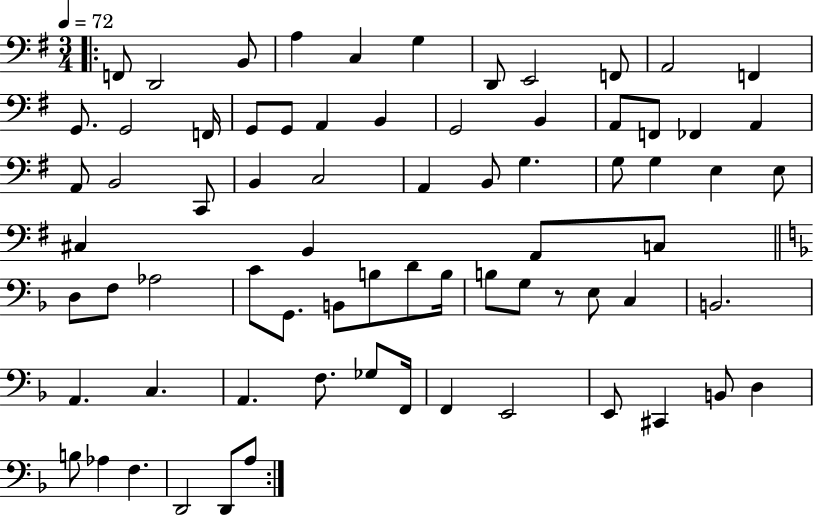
F2/e D2/h B2/e A3/q C3/q G3/q D2/e E2/h F2/e A2/h F2/q G2/e. G2/h F2/s G2/e G2/e A2/q B2/q G2/h B2/q A2/e F2/e Fb2/q A2/q A2/e B2/h C2/e B2/q C3/h A2/q B2/e G3/q. G3/e G3/q E3/q E3/e C#3/q B2/q A2/e C3/e D3/e F3/e Ab3/h C4/e G2/e. B2/e B3/e D4/e B3/s B3/e G3/e R/e E3/e C3/q B2/h. A2/q. C3/q. A2/q. F3/e. Gb3/e F2/s F2/q E2/h E2/e C#2/q B2/e D3/q B3/e Ab3/q F3/q. D2/h D2/e A3/e